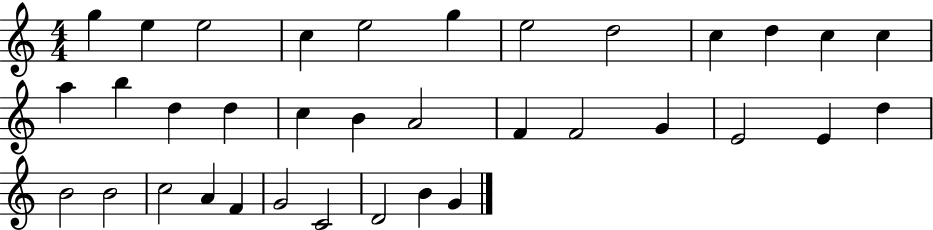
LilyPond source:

{
  \clef treble
  \numericTimeSignature
  \time 4/4
  \key c \major
  g''4 e''4 e''2 | c''4 e''2 g''4 | e''2 d''2 | c''4 d''4 c''4 c''4 | \break a''4 b''4 d''4 d''4 | c''4 b'4 a'2 | f'4 f'2 g'4 | e'2 e'4 d''4 | \break b'2 b'2 | c''2 a'4 f'4 | g'2 c'2 | d'2 b'4 g'4 | \break \bar "|."
}